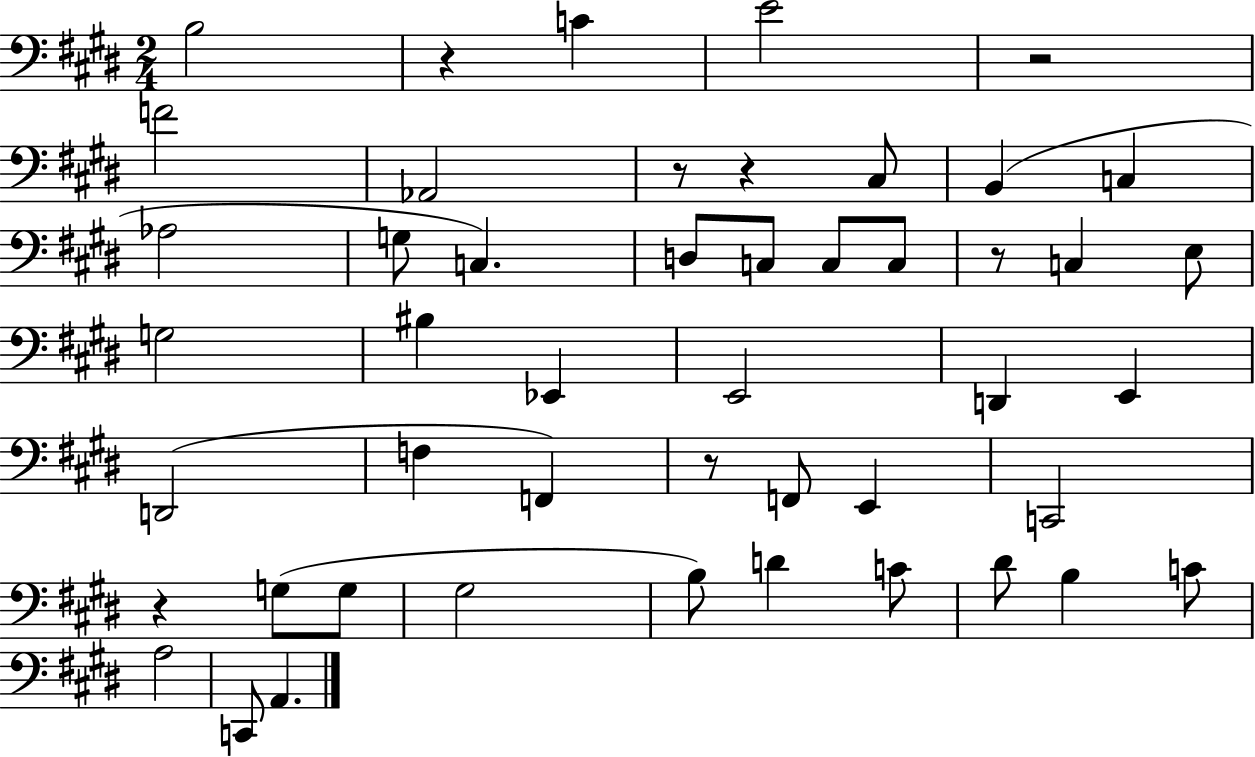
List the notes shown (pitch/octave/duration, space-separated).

B3/h R/q C4/q E4/h R/h F4/h Ab2/h R/e R/q C#3/e B2/q C3/q Ab3/h G3/e C3/q. D3/e C3/e C3/e C3/e R/e C3/q E3/e G3/h B#3/q Eb2/q E2/h D2/q E2/q D2/h F3/q F2/q R/e F2/e E2/q C2/h R/q G3/e G3/e G#3/h B3/e D4/q C4/e D#4/e B3/q C4/e A3/h C2/e A2/q.